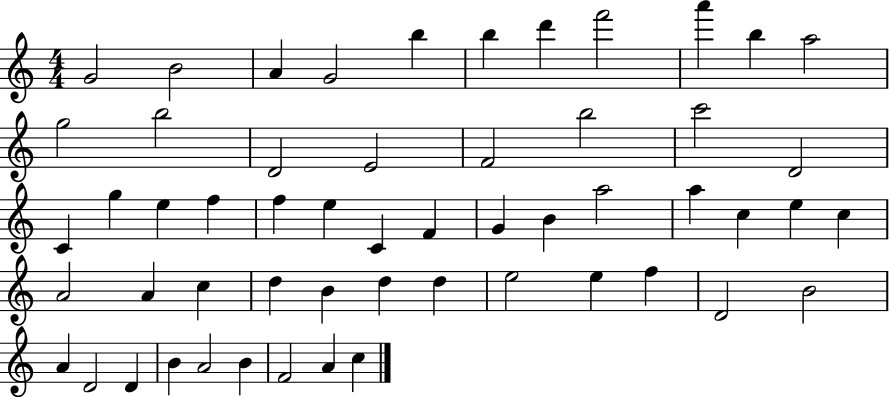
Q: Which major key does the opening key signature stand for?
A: C major